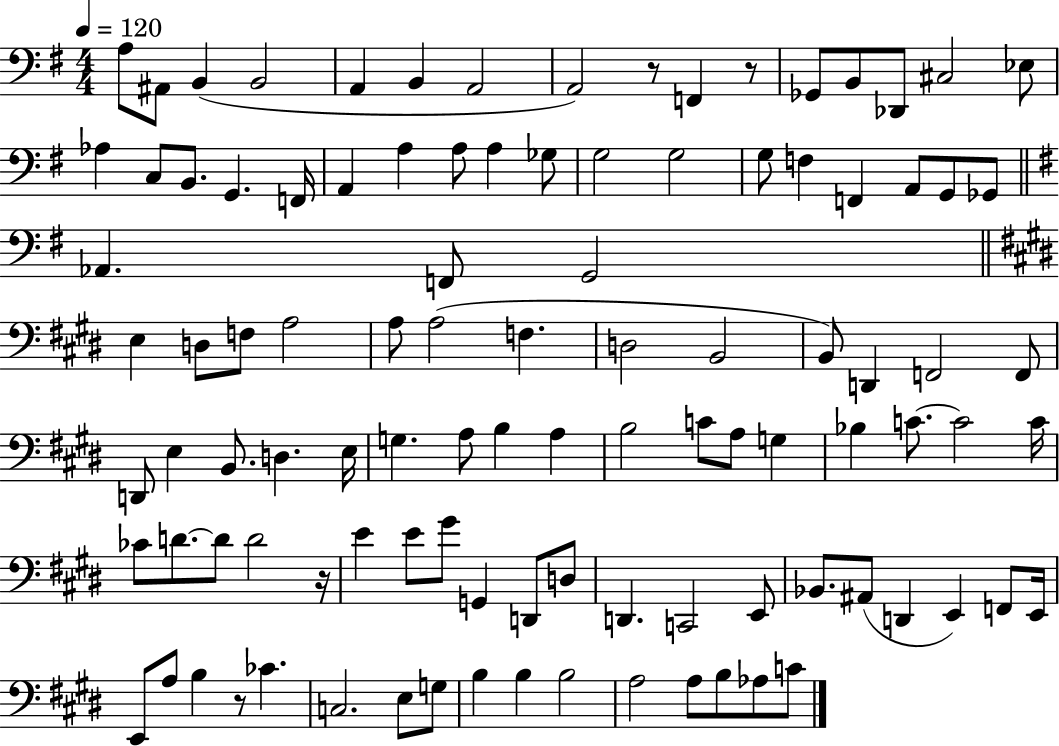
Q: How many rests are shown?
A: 4